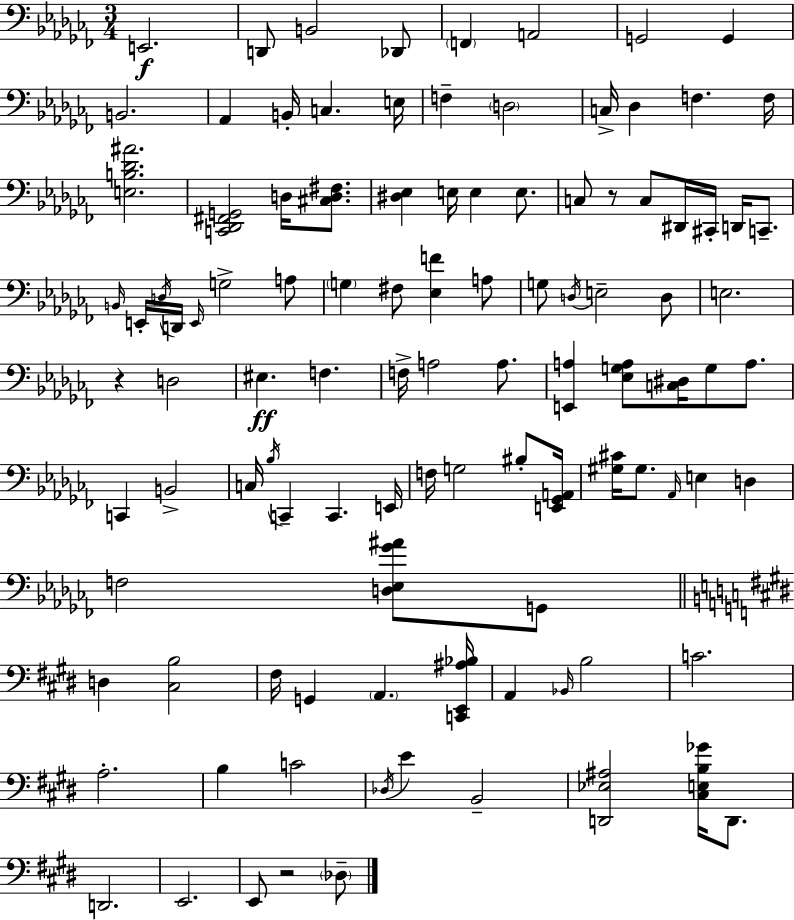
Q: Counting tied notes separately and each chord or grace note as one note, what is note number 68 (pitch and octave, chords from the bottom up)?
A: F3